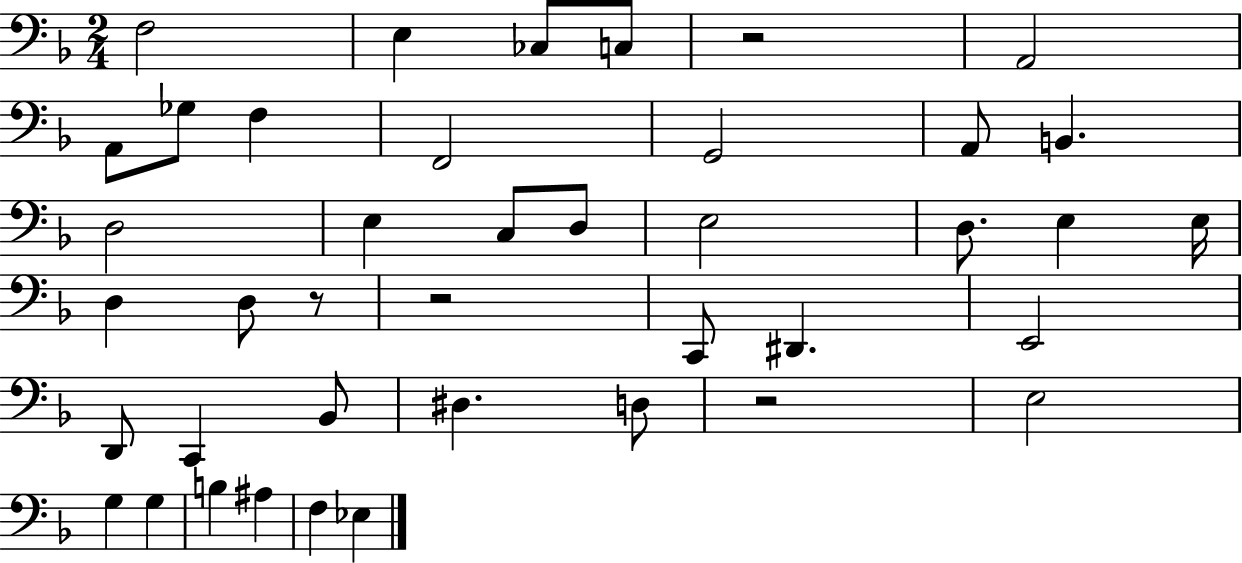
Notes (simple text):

F3/h E3/q Cb3/e C3/e R/h A2/h A2/e Gb3/e F3/q F2/h G2/h A2/e B2/q. D3/h E3/q C3/e D3/e E3/h D3/e. E3/q E3/s D3/q D3/e R/e R/h C2/e D#2/q. E2/h D2/e C2/q Bb2/e D#3/q. D3/e R/h E3/h G3/q G3/q B3/q A#3/q F3/q Eb3/q